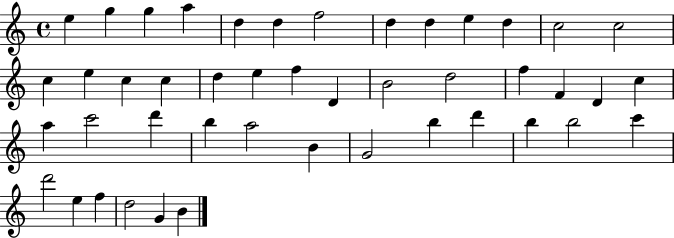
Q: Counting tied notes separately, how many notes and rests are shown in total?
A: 45